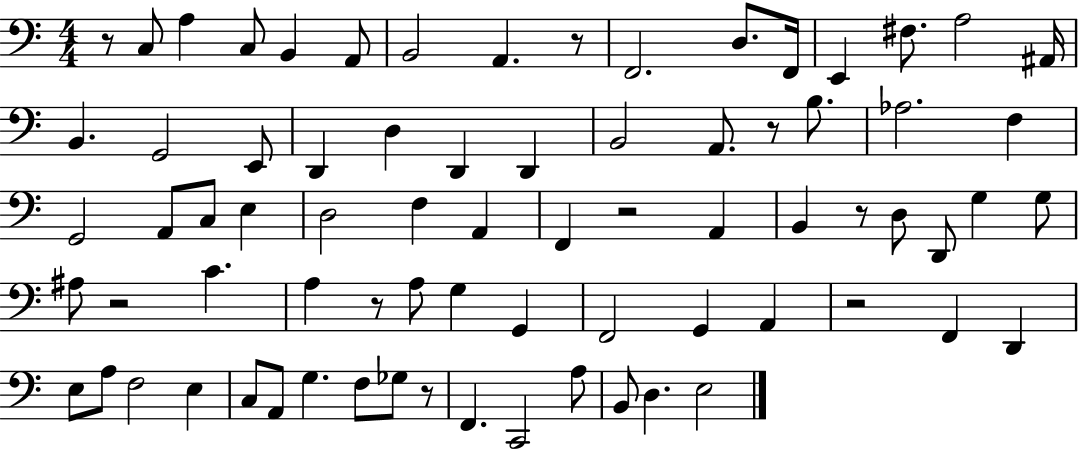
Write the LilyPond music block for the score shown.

{
  \clef bass
  \numericTimeSignature
  \time 4/4
  \key c \major
  r8 c8 a4 c8 b,4 a,8 | b,2 a,4. r8 | f,2. d8. f,16 | e,4 fis8. a2 ais,16 | \break b,4. g,2 e,8 | d,4 d4 d,4 d,4 | b,2 a,8. r8 b8. | aes2. f4 | \break g,2 a,8 c8 e4 | d2 f4 a,4 | f,4 r2 a,4 | b,4 r8 d8 d,8 g4 g8 | \break ais8 r2 c'4. | a4 r8 a8 g4 g,4 | f,2 g,4 a,4 | r2 f,4 d,4 | \break e8 a8 f2 e4 | c8 a,8 g4. f8 ges8 r8 | f,4. c,2 a8 | b,8 d4. e2 | \break \bar "|."
}